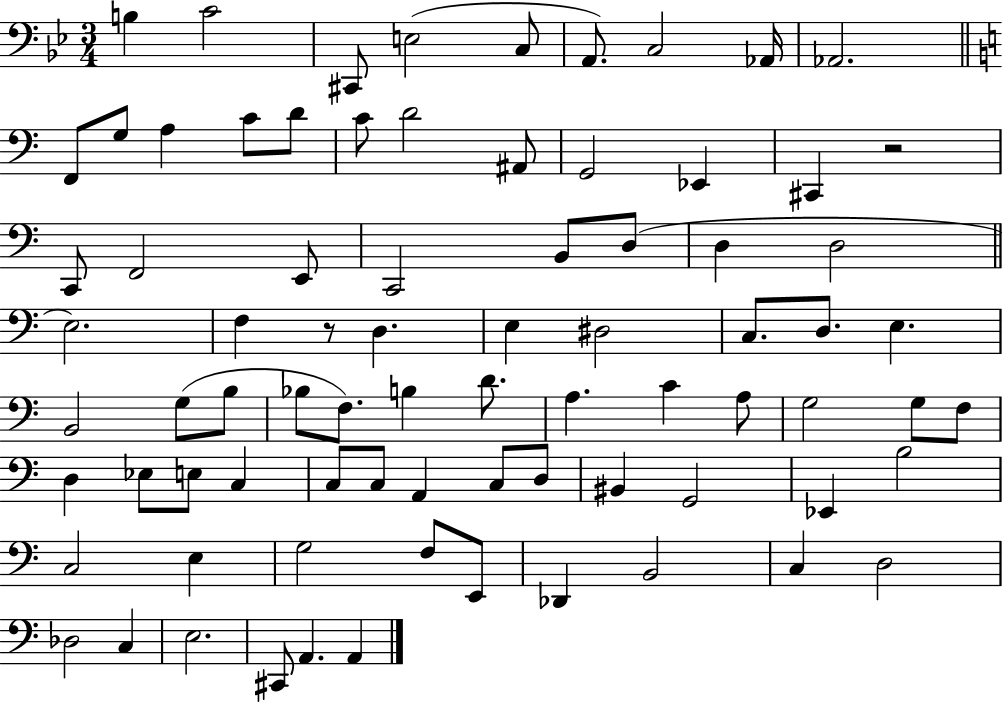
X:1
T:
M:3/4
L:1/8
K:Bb clef=bass
=B,2 C4 | ^C,, (=E,4 =C, | A,,3/2) C,4 _A,,/2 | _A,,6 ||
K:Am clef=bass
F,, G, A,2 C D | C D4 ^A,, | G,,4 _E,,2 | ^C,,2 z4 |
C,, F,,4 E,, | C,,4 B,, (D, | D,2 D,4 ||
K:C clef=bass
E,6) | F,2 z D,3 | E,2 ^D,4 | C,3/2 D,3/2 E,3 |
B,,4 (G, B, | _B, F,3/2) =B,2 D3/2 | A,3 C2 A, | G,4 G, F, |
D,2 _E, =E, C,2 | C, C, A,,2 C, D, | ^B,,2 G,,4 | _E,,2 B,4 |
C,4 E,2 | G,4 F, E,, | _D,,2 B,,4 | C,2 D,4 |
_D,4 C,2 | E,6 | ^C,, A,,3 A,,2 |]